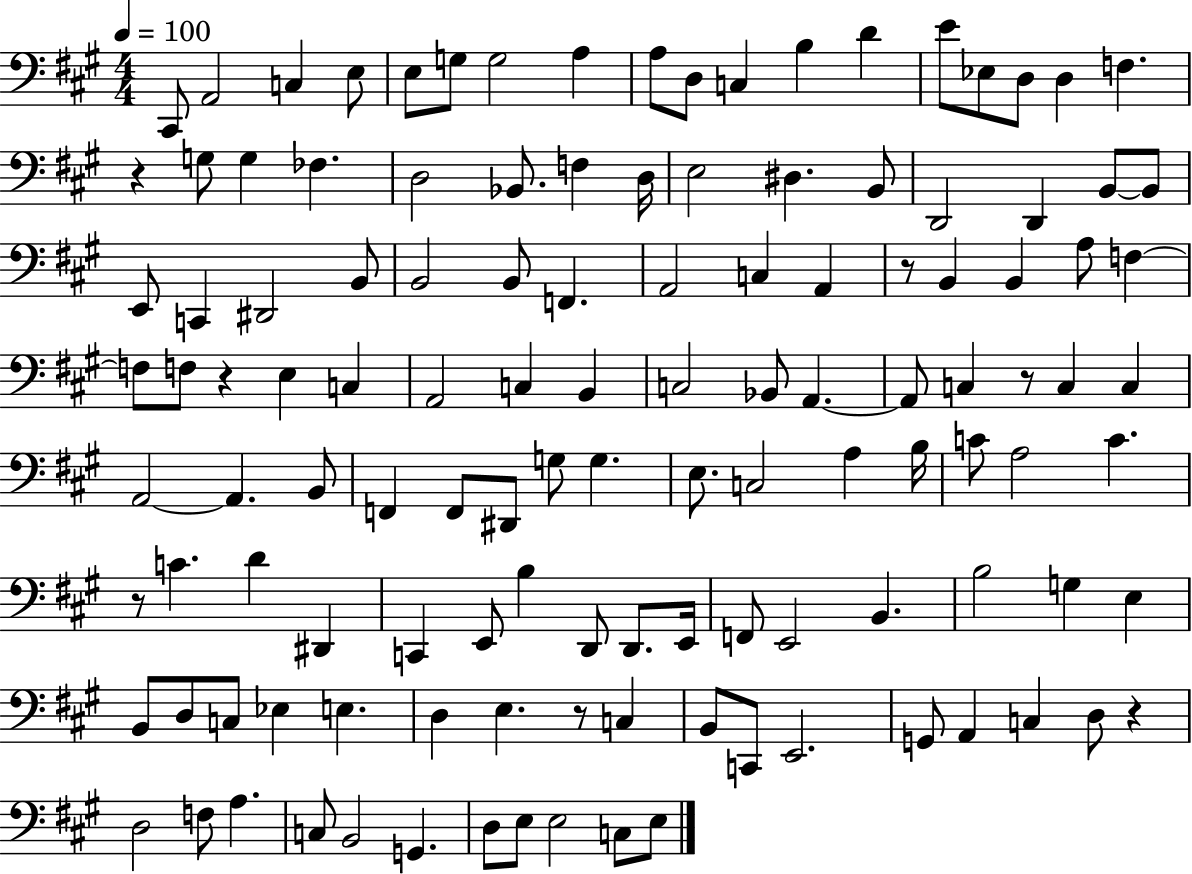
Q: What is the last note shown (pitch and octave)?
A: E3